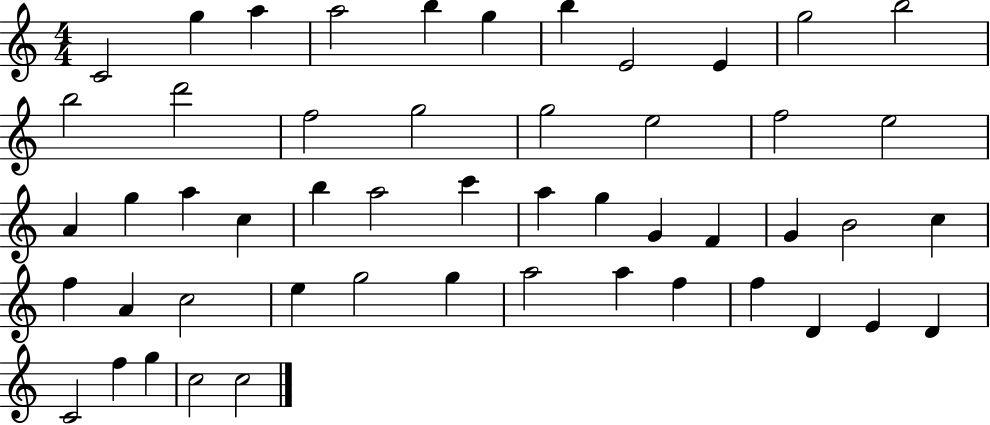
X:1
T:
M:4/4
L:1/8
K:C
C4 g2 a2 | a4 b2 g2 | b2 E4 E2 | g4 b4 |
b4 d'4 | f4 g4 | g4 e4 | f4 e4 |
A2 g2 a2 c2 | b2 a4 c'2 | a2 g2 G2 F2 | G2 B4 c2 |
f2 A2 c4 | e2 g4 g2 | a4 a2 f2 | f2 D2 E2 D2 |
C4 f2 g2 | c4 c4 |]